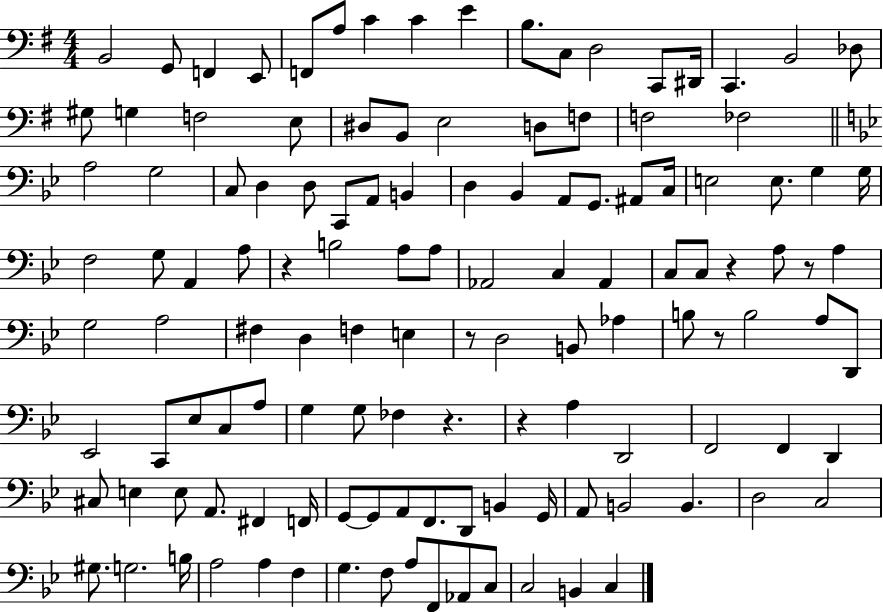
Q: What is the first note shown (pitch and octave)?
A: B2